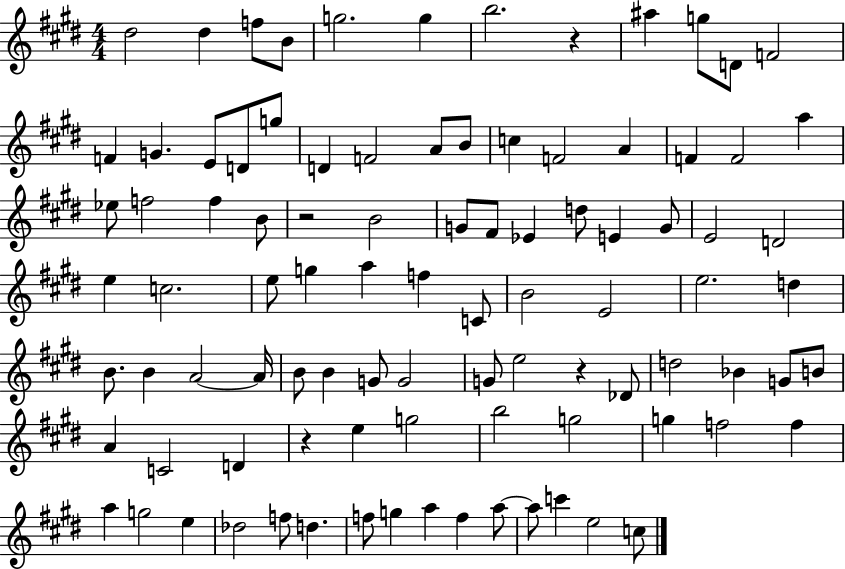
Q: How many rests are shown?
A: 4